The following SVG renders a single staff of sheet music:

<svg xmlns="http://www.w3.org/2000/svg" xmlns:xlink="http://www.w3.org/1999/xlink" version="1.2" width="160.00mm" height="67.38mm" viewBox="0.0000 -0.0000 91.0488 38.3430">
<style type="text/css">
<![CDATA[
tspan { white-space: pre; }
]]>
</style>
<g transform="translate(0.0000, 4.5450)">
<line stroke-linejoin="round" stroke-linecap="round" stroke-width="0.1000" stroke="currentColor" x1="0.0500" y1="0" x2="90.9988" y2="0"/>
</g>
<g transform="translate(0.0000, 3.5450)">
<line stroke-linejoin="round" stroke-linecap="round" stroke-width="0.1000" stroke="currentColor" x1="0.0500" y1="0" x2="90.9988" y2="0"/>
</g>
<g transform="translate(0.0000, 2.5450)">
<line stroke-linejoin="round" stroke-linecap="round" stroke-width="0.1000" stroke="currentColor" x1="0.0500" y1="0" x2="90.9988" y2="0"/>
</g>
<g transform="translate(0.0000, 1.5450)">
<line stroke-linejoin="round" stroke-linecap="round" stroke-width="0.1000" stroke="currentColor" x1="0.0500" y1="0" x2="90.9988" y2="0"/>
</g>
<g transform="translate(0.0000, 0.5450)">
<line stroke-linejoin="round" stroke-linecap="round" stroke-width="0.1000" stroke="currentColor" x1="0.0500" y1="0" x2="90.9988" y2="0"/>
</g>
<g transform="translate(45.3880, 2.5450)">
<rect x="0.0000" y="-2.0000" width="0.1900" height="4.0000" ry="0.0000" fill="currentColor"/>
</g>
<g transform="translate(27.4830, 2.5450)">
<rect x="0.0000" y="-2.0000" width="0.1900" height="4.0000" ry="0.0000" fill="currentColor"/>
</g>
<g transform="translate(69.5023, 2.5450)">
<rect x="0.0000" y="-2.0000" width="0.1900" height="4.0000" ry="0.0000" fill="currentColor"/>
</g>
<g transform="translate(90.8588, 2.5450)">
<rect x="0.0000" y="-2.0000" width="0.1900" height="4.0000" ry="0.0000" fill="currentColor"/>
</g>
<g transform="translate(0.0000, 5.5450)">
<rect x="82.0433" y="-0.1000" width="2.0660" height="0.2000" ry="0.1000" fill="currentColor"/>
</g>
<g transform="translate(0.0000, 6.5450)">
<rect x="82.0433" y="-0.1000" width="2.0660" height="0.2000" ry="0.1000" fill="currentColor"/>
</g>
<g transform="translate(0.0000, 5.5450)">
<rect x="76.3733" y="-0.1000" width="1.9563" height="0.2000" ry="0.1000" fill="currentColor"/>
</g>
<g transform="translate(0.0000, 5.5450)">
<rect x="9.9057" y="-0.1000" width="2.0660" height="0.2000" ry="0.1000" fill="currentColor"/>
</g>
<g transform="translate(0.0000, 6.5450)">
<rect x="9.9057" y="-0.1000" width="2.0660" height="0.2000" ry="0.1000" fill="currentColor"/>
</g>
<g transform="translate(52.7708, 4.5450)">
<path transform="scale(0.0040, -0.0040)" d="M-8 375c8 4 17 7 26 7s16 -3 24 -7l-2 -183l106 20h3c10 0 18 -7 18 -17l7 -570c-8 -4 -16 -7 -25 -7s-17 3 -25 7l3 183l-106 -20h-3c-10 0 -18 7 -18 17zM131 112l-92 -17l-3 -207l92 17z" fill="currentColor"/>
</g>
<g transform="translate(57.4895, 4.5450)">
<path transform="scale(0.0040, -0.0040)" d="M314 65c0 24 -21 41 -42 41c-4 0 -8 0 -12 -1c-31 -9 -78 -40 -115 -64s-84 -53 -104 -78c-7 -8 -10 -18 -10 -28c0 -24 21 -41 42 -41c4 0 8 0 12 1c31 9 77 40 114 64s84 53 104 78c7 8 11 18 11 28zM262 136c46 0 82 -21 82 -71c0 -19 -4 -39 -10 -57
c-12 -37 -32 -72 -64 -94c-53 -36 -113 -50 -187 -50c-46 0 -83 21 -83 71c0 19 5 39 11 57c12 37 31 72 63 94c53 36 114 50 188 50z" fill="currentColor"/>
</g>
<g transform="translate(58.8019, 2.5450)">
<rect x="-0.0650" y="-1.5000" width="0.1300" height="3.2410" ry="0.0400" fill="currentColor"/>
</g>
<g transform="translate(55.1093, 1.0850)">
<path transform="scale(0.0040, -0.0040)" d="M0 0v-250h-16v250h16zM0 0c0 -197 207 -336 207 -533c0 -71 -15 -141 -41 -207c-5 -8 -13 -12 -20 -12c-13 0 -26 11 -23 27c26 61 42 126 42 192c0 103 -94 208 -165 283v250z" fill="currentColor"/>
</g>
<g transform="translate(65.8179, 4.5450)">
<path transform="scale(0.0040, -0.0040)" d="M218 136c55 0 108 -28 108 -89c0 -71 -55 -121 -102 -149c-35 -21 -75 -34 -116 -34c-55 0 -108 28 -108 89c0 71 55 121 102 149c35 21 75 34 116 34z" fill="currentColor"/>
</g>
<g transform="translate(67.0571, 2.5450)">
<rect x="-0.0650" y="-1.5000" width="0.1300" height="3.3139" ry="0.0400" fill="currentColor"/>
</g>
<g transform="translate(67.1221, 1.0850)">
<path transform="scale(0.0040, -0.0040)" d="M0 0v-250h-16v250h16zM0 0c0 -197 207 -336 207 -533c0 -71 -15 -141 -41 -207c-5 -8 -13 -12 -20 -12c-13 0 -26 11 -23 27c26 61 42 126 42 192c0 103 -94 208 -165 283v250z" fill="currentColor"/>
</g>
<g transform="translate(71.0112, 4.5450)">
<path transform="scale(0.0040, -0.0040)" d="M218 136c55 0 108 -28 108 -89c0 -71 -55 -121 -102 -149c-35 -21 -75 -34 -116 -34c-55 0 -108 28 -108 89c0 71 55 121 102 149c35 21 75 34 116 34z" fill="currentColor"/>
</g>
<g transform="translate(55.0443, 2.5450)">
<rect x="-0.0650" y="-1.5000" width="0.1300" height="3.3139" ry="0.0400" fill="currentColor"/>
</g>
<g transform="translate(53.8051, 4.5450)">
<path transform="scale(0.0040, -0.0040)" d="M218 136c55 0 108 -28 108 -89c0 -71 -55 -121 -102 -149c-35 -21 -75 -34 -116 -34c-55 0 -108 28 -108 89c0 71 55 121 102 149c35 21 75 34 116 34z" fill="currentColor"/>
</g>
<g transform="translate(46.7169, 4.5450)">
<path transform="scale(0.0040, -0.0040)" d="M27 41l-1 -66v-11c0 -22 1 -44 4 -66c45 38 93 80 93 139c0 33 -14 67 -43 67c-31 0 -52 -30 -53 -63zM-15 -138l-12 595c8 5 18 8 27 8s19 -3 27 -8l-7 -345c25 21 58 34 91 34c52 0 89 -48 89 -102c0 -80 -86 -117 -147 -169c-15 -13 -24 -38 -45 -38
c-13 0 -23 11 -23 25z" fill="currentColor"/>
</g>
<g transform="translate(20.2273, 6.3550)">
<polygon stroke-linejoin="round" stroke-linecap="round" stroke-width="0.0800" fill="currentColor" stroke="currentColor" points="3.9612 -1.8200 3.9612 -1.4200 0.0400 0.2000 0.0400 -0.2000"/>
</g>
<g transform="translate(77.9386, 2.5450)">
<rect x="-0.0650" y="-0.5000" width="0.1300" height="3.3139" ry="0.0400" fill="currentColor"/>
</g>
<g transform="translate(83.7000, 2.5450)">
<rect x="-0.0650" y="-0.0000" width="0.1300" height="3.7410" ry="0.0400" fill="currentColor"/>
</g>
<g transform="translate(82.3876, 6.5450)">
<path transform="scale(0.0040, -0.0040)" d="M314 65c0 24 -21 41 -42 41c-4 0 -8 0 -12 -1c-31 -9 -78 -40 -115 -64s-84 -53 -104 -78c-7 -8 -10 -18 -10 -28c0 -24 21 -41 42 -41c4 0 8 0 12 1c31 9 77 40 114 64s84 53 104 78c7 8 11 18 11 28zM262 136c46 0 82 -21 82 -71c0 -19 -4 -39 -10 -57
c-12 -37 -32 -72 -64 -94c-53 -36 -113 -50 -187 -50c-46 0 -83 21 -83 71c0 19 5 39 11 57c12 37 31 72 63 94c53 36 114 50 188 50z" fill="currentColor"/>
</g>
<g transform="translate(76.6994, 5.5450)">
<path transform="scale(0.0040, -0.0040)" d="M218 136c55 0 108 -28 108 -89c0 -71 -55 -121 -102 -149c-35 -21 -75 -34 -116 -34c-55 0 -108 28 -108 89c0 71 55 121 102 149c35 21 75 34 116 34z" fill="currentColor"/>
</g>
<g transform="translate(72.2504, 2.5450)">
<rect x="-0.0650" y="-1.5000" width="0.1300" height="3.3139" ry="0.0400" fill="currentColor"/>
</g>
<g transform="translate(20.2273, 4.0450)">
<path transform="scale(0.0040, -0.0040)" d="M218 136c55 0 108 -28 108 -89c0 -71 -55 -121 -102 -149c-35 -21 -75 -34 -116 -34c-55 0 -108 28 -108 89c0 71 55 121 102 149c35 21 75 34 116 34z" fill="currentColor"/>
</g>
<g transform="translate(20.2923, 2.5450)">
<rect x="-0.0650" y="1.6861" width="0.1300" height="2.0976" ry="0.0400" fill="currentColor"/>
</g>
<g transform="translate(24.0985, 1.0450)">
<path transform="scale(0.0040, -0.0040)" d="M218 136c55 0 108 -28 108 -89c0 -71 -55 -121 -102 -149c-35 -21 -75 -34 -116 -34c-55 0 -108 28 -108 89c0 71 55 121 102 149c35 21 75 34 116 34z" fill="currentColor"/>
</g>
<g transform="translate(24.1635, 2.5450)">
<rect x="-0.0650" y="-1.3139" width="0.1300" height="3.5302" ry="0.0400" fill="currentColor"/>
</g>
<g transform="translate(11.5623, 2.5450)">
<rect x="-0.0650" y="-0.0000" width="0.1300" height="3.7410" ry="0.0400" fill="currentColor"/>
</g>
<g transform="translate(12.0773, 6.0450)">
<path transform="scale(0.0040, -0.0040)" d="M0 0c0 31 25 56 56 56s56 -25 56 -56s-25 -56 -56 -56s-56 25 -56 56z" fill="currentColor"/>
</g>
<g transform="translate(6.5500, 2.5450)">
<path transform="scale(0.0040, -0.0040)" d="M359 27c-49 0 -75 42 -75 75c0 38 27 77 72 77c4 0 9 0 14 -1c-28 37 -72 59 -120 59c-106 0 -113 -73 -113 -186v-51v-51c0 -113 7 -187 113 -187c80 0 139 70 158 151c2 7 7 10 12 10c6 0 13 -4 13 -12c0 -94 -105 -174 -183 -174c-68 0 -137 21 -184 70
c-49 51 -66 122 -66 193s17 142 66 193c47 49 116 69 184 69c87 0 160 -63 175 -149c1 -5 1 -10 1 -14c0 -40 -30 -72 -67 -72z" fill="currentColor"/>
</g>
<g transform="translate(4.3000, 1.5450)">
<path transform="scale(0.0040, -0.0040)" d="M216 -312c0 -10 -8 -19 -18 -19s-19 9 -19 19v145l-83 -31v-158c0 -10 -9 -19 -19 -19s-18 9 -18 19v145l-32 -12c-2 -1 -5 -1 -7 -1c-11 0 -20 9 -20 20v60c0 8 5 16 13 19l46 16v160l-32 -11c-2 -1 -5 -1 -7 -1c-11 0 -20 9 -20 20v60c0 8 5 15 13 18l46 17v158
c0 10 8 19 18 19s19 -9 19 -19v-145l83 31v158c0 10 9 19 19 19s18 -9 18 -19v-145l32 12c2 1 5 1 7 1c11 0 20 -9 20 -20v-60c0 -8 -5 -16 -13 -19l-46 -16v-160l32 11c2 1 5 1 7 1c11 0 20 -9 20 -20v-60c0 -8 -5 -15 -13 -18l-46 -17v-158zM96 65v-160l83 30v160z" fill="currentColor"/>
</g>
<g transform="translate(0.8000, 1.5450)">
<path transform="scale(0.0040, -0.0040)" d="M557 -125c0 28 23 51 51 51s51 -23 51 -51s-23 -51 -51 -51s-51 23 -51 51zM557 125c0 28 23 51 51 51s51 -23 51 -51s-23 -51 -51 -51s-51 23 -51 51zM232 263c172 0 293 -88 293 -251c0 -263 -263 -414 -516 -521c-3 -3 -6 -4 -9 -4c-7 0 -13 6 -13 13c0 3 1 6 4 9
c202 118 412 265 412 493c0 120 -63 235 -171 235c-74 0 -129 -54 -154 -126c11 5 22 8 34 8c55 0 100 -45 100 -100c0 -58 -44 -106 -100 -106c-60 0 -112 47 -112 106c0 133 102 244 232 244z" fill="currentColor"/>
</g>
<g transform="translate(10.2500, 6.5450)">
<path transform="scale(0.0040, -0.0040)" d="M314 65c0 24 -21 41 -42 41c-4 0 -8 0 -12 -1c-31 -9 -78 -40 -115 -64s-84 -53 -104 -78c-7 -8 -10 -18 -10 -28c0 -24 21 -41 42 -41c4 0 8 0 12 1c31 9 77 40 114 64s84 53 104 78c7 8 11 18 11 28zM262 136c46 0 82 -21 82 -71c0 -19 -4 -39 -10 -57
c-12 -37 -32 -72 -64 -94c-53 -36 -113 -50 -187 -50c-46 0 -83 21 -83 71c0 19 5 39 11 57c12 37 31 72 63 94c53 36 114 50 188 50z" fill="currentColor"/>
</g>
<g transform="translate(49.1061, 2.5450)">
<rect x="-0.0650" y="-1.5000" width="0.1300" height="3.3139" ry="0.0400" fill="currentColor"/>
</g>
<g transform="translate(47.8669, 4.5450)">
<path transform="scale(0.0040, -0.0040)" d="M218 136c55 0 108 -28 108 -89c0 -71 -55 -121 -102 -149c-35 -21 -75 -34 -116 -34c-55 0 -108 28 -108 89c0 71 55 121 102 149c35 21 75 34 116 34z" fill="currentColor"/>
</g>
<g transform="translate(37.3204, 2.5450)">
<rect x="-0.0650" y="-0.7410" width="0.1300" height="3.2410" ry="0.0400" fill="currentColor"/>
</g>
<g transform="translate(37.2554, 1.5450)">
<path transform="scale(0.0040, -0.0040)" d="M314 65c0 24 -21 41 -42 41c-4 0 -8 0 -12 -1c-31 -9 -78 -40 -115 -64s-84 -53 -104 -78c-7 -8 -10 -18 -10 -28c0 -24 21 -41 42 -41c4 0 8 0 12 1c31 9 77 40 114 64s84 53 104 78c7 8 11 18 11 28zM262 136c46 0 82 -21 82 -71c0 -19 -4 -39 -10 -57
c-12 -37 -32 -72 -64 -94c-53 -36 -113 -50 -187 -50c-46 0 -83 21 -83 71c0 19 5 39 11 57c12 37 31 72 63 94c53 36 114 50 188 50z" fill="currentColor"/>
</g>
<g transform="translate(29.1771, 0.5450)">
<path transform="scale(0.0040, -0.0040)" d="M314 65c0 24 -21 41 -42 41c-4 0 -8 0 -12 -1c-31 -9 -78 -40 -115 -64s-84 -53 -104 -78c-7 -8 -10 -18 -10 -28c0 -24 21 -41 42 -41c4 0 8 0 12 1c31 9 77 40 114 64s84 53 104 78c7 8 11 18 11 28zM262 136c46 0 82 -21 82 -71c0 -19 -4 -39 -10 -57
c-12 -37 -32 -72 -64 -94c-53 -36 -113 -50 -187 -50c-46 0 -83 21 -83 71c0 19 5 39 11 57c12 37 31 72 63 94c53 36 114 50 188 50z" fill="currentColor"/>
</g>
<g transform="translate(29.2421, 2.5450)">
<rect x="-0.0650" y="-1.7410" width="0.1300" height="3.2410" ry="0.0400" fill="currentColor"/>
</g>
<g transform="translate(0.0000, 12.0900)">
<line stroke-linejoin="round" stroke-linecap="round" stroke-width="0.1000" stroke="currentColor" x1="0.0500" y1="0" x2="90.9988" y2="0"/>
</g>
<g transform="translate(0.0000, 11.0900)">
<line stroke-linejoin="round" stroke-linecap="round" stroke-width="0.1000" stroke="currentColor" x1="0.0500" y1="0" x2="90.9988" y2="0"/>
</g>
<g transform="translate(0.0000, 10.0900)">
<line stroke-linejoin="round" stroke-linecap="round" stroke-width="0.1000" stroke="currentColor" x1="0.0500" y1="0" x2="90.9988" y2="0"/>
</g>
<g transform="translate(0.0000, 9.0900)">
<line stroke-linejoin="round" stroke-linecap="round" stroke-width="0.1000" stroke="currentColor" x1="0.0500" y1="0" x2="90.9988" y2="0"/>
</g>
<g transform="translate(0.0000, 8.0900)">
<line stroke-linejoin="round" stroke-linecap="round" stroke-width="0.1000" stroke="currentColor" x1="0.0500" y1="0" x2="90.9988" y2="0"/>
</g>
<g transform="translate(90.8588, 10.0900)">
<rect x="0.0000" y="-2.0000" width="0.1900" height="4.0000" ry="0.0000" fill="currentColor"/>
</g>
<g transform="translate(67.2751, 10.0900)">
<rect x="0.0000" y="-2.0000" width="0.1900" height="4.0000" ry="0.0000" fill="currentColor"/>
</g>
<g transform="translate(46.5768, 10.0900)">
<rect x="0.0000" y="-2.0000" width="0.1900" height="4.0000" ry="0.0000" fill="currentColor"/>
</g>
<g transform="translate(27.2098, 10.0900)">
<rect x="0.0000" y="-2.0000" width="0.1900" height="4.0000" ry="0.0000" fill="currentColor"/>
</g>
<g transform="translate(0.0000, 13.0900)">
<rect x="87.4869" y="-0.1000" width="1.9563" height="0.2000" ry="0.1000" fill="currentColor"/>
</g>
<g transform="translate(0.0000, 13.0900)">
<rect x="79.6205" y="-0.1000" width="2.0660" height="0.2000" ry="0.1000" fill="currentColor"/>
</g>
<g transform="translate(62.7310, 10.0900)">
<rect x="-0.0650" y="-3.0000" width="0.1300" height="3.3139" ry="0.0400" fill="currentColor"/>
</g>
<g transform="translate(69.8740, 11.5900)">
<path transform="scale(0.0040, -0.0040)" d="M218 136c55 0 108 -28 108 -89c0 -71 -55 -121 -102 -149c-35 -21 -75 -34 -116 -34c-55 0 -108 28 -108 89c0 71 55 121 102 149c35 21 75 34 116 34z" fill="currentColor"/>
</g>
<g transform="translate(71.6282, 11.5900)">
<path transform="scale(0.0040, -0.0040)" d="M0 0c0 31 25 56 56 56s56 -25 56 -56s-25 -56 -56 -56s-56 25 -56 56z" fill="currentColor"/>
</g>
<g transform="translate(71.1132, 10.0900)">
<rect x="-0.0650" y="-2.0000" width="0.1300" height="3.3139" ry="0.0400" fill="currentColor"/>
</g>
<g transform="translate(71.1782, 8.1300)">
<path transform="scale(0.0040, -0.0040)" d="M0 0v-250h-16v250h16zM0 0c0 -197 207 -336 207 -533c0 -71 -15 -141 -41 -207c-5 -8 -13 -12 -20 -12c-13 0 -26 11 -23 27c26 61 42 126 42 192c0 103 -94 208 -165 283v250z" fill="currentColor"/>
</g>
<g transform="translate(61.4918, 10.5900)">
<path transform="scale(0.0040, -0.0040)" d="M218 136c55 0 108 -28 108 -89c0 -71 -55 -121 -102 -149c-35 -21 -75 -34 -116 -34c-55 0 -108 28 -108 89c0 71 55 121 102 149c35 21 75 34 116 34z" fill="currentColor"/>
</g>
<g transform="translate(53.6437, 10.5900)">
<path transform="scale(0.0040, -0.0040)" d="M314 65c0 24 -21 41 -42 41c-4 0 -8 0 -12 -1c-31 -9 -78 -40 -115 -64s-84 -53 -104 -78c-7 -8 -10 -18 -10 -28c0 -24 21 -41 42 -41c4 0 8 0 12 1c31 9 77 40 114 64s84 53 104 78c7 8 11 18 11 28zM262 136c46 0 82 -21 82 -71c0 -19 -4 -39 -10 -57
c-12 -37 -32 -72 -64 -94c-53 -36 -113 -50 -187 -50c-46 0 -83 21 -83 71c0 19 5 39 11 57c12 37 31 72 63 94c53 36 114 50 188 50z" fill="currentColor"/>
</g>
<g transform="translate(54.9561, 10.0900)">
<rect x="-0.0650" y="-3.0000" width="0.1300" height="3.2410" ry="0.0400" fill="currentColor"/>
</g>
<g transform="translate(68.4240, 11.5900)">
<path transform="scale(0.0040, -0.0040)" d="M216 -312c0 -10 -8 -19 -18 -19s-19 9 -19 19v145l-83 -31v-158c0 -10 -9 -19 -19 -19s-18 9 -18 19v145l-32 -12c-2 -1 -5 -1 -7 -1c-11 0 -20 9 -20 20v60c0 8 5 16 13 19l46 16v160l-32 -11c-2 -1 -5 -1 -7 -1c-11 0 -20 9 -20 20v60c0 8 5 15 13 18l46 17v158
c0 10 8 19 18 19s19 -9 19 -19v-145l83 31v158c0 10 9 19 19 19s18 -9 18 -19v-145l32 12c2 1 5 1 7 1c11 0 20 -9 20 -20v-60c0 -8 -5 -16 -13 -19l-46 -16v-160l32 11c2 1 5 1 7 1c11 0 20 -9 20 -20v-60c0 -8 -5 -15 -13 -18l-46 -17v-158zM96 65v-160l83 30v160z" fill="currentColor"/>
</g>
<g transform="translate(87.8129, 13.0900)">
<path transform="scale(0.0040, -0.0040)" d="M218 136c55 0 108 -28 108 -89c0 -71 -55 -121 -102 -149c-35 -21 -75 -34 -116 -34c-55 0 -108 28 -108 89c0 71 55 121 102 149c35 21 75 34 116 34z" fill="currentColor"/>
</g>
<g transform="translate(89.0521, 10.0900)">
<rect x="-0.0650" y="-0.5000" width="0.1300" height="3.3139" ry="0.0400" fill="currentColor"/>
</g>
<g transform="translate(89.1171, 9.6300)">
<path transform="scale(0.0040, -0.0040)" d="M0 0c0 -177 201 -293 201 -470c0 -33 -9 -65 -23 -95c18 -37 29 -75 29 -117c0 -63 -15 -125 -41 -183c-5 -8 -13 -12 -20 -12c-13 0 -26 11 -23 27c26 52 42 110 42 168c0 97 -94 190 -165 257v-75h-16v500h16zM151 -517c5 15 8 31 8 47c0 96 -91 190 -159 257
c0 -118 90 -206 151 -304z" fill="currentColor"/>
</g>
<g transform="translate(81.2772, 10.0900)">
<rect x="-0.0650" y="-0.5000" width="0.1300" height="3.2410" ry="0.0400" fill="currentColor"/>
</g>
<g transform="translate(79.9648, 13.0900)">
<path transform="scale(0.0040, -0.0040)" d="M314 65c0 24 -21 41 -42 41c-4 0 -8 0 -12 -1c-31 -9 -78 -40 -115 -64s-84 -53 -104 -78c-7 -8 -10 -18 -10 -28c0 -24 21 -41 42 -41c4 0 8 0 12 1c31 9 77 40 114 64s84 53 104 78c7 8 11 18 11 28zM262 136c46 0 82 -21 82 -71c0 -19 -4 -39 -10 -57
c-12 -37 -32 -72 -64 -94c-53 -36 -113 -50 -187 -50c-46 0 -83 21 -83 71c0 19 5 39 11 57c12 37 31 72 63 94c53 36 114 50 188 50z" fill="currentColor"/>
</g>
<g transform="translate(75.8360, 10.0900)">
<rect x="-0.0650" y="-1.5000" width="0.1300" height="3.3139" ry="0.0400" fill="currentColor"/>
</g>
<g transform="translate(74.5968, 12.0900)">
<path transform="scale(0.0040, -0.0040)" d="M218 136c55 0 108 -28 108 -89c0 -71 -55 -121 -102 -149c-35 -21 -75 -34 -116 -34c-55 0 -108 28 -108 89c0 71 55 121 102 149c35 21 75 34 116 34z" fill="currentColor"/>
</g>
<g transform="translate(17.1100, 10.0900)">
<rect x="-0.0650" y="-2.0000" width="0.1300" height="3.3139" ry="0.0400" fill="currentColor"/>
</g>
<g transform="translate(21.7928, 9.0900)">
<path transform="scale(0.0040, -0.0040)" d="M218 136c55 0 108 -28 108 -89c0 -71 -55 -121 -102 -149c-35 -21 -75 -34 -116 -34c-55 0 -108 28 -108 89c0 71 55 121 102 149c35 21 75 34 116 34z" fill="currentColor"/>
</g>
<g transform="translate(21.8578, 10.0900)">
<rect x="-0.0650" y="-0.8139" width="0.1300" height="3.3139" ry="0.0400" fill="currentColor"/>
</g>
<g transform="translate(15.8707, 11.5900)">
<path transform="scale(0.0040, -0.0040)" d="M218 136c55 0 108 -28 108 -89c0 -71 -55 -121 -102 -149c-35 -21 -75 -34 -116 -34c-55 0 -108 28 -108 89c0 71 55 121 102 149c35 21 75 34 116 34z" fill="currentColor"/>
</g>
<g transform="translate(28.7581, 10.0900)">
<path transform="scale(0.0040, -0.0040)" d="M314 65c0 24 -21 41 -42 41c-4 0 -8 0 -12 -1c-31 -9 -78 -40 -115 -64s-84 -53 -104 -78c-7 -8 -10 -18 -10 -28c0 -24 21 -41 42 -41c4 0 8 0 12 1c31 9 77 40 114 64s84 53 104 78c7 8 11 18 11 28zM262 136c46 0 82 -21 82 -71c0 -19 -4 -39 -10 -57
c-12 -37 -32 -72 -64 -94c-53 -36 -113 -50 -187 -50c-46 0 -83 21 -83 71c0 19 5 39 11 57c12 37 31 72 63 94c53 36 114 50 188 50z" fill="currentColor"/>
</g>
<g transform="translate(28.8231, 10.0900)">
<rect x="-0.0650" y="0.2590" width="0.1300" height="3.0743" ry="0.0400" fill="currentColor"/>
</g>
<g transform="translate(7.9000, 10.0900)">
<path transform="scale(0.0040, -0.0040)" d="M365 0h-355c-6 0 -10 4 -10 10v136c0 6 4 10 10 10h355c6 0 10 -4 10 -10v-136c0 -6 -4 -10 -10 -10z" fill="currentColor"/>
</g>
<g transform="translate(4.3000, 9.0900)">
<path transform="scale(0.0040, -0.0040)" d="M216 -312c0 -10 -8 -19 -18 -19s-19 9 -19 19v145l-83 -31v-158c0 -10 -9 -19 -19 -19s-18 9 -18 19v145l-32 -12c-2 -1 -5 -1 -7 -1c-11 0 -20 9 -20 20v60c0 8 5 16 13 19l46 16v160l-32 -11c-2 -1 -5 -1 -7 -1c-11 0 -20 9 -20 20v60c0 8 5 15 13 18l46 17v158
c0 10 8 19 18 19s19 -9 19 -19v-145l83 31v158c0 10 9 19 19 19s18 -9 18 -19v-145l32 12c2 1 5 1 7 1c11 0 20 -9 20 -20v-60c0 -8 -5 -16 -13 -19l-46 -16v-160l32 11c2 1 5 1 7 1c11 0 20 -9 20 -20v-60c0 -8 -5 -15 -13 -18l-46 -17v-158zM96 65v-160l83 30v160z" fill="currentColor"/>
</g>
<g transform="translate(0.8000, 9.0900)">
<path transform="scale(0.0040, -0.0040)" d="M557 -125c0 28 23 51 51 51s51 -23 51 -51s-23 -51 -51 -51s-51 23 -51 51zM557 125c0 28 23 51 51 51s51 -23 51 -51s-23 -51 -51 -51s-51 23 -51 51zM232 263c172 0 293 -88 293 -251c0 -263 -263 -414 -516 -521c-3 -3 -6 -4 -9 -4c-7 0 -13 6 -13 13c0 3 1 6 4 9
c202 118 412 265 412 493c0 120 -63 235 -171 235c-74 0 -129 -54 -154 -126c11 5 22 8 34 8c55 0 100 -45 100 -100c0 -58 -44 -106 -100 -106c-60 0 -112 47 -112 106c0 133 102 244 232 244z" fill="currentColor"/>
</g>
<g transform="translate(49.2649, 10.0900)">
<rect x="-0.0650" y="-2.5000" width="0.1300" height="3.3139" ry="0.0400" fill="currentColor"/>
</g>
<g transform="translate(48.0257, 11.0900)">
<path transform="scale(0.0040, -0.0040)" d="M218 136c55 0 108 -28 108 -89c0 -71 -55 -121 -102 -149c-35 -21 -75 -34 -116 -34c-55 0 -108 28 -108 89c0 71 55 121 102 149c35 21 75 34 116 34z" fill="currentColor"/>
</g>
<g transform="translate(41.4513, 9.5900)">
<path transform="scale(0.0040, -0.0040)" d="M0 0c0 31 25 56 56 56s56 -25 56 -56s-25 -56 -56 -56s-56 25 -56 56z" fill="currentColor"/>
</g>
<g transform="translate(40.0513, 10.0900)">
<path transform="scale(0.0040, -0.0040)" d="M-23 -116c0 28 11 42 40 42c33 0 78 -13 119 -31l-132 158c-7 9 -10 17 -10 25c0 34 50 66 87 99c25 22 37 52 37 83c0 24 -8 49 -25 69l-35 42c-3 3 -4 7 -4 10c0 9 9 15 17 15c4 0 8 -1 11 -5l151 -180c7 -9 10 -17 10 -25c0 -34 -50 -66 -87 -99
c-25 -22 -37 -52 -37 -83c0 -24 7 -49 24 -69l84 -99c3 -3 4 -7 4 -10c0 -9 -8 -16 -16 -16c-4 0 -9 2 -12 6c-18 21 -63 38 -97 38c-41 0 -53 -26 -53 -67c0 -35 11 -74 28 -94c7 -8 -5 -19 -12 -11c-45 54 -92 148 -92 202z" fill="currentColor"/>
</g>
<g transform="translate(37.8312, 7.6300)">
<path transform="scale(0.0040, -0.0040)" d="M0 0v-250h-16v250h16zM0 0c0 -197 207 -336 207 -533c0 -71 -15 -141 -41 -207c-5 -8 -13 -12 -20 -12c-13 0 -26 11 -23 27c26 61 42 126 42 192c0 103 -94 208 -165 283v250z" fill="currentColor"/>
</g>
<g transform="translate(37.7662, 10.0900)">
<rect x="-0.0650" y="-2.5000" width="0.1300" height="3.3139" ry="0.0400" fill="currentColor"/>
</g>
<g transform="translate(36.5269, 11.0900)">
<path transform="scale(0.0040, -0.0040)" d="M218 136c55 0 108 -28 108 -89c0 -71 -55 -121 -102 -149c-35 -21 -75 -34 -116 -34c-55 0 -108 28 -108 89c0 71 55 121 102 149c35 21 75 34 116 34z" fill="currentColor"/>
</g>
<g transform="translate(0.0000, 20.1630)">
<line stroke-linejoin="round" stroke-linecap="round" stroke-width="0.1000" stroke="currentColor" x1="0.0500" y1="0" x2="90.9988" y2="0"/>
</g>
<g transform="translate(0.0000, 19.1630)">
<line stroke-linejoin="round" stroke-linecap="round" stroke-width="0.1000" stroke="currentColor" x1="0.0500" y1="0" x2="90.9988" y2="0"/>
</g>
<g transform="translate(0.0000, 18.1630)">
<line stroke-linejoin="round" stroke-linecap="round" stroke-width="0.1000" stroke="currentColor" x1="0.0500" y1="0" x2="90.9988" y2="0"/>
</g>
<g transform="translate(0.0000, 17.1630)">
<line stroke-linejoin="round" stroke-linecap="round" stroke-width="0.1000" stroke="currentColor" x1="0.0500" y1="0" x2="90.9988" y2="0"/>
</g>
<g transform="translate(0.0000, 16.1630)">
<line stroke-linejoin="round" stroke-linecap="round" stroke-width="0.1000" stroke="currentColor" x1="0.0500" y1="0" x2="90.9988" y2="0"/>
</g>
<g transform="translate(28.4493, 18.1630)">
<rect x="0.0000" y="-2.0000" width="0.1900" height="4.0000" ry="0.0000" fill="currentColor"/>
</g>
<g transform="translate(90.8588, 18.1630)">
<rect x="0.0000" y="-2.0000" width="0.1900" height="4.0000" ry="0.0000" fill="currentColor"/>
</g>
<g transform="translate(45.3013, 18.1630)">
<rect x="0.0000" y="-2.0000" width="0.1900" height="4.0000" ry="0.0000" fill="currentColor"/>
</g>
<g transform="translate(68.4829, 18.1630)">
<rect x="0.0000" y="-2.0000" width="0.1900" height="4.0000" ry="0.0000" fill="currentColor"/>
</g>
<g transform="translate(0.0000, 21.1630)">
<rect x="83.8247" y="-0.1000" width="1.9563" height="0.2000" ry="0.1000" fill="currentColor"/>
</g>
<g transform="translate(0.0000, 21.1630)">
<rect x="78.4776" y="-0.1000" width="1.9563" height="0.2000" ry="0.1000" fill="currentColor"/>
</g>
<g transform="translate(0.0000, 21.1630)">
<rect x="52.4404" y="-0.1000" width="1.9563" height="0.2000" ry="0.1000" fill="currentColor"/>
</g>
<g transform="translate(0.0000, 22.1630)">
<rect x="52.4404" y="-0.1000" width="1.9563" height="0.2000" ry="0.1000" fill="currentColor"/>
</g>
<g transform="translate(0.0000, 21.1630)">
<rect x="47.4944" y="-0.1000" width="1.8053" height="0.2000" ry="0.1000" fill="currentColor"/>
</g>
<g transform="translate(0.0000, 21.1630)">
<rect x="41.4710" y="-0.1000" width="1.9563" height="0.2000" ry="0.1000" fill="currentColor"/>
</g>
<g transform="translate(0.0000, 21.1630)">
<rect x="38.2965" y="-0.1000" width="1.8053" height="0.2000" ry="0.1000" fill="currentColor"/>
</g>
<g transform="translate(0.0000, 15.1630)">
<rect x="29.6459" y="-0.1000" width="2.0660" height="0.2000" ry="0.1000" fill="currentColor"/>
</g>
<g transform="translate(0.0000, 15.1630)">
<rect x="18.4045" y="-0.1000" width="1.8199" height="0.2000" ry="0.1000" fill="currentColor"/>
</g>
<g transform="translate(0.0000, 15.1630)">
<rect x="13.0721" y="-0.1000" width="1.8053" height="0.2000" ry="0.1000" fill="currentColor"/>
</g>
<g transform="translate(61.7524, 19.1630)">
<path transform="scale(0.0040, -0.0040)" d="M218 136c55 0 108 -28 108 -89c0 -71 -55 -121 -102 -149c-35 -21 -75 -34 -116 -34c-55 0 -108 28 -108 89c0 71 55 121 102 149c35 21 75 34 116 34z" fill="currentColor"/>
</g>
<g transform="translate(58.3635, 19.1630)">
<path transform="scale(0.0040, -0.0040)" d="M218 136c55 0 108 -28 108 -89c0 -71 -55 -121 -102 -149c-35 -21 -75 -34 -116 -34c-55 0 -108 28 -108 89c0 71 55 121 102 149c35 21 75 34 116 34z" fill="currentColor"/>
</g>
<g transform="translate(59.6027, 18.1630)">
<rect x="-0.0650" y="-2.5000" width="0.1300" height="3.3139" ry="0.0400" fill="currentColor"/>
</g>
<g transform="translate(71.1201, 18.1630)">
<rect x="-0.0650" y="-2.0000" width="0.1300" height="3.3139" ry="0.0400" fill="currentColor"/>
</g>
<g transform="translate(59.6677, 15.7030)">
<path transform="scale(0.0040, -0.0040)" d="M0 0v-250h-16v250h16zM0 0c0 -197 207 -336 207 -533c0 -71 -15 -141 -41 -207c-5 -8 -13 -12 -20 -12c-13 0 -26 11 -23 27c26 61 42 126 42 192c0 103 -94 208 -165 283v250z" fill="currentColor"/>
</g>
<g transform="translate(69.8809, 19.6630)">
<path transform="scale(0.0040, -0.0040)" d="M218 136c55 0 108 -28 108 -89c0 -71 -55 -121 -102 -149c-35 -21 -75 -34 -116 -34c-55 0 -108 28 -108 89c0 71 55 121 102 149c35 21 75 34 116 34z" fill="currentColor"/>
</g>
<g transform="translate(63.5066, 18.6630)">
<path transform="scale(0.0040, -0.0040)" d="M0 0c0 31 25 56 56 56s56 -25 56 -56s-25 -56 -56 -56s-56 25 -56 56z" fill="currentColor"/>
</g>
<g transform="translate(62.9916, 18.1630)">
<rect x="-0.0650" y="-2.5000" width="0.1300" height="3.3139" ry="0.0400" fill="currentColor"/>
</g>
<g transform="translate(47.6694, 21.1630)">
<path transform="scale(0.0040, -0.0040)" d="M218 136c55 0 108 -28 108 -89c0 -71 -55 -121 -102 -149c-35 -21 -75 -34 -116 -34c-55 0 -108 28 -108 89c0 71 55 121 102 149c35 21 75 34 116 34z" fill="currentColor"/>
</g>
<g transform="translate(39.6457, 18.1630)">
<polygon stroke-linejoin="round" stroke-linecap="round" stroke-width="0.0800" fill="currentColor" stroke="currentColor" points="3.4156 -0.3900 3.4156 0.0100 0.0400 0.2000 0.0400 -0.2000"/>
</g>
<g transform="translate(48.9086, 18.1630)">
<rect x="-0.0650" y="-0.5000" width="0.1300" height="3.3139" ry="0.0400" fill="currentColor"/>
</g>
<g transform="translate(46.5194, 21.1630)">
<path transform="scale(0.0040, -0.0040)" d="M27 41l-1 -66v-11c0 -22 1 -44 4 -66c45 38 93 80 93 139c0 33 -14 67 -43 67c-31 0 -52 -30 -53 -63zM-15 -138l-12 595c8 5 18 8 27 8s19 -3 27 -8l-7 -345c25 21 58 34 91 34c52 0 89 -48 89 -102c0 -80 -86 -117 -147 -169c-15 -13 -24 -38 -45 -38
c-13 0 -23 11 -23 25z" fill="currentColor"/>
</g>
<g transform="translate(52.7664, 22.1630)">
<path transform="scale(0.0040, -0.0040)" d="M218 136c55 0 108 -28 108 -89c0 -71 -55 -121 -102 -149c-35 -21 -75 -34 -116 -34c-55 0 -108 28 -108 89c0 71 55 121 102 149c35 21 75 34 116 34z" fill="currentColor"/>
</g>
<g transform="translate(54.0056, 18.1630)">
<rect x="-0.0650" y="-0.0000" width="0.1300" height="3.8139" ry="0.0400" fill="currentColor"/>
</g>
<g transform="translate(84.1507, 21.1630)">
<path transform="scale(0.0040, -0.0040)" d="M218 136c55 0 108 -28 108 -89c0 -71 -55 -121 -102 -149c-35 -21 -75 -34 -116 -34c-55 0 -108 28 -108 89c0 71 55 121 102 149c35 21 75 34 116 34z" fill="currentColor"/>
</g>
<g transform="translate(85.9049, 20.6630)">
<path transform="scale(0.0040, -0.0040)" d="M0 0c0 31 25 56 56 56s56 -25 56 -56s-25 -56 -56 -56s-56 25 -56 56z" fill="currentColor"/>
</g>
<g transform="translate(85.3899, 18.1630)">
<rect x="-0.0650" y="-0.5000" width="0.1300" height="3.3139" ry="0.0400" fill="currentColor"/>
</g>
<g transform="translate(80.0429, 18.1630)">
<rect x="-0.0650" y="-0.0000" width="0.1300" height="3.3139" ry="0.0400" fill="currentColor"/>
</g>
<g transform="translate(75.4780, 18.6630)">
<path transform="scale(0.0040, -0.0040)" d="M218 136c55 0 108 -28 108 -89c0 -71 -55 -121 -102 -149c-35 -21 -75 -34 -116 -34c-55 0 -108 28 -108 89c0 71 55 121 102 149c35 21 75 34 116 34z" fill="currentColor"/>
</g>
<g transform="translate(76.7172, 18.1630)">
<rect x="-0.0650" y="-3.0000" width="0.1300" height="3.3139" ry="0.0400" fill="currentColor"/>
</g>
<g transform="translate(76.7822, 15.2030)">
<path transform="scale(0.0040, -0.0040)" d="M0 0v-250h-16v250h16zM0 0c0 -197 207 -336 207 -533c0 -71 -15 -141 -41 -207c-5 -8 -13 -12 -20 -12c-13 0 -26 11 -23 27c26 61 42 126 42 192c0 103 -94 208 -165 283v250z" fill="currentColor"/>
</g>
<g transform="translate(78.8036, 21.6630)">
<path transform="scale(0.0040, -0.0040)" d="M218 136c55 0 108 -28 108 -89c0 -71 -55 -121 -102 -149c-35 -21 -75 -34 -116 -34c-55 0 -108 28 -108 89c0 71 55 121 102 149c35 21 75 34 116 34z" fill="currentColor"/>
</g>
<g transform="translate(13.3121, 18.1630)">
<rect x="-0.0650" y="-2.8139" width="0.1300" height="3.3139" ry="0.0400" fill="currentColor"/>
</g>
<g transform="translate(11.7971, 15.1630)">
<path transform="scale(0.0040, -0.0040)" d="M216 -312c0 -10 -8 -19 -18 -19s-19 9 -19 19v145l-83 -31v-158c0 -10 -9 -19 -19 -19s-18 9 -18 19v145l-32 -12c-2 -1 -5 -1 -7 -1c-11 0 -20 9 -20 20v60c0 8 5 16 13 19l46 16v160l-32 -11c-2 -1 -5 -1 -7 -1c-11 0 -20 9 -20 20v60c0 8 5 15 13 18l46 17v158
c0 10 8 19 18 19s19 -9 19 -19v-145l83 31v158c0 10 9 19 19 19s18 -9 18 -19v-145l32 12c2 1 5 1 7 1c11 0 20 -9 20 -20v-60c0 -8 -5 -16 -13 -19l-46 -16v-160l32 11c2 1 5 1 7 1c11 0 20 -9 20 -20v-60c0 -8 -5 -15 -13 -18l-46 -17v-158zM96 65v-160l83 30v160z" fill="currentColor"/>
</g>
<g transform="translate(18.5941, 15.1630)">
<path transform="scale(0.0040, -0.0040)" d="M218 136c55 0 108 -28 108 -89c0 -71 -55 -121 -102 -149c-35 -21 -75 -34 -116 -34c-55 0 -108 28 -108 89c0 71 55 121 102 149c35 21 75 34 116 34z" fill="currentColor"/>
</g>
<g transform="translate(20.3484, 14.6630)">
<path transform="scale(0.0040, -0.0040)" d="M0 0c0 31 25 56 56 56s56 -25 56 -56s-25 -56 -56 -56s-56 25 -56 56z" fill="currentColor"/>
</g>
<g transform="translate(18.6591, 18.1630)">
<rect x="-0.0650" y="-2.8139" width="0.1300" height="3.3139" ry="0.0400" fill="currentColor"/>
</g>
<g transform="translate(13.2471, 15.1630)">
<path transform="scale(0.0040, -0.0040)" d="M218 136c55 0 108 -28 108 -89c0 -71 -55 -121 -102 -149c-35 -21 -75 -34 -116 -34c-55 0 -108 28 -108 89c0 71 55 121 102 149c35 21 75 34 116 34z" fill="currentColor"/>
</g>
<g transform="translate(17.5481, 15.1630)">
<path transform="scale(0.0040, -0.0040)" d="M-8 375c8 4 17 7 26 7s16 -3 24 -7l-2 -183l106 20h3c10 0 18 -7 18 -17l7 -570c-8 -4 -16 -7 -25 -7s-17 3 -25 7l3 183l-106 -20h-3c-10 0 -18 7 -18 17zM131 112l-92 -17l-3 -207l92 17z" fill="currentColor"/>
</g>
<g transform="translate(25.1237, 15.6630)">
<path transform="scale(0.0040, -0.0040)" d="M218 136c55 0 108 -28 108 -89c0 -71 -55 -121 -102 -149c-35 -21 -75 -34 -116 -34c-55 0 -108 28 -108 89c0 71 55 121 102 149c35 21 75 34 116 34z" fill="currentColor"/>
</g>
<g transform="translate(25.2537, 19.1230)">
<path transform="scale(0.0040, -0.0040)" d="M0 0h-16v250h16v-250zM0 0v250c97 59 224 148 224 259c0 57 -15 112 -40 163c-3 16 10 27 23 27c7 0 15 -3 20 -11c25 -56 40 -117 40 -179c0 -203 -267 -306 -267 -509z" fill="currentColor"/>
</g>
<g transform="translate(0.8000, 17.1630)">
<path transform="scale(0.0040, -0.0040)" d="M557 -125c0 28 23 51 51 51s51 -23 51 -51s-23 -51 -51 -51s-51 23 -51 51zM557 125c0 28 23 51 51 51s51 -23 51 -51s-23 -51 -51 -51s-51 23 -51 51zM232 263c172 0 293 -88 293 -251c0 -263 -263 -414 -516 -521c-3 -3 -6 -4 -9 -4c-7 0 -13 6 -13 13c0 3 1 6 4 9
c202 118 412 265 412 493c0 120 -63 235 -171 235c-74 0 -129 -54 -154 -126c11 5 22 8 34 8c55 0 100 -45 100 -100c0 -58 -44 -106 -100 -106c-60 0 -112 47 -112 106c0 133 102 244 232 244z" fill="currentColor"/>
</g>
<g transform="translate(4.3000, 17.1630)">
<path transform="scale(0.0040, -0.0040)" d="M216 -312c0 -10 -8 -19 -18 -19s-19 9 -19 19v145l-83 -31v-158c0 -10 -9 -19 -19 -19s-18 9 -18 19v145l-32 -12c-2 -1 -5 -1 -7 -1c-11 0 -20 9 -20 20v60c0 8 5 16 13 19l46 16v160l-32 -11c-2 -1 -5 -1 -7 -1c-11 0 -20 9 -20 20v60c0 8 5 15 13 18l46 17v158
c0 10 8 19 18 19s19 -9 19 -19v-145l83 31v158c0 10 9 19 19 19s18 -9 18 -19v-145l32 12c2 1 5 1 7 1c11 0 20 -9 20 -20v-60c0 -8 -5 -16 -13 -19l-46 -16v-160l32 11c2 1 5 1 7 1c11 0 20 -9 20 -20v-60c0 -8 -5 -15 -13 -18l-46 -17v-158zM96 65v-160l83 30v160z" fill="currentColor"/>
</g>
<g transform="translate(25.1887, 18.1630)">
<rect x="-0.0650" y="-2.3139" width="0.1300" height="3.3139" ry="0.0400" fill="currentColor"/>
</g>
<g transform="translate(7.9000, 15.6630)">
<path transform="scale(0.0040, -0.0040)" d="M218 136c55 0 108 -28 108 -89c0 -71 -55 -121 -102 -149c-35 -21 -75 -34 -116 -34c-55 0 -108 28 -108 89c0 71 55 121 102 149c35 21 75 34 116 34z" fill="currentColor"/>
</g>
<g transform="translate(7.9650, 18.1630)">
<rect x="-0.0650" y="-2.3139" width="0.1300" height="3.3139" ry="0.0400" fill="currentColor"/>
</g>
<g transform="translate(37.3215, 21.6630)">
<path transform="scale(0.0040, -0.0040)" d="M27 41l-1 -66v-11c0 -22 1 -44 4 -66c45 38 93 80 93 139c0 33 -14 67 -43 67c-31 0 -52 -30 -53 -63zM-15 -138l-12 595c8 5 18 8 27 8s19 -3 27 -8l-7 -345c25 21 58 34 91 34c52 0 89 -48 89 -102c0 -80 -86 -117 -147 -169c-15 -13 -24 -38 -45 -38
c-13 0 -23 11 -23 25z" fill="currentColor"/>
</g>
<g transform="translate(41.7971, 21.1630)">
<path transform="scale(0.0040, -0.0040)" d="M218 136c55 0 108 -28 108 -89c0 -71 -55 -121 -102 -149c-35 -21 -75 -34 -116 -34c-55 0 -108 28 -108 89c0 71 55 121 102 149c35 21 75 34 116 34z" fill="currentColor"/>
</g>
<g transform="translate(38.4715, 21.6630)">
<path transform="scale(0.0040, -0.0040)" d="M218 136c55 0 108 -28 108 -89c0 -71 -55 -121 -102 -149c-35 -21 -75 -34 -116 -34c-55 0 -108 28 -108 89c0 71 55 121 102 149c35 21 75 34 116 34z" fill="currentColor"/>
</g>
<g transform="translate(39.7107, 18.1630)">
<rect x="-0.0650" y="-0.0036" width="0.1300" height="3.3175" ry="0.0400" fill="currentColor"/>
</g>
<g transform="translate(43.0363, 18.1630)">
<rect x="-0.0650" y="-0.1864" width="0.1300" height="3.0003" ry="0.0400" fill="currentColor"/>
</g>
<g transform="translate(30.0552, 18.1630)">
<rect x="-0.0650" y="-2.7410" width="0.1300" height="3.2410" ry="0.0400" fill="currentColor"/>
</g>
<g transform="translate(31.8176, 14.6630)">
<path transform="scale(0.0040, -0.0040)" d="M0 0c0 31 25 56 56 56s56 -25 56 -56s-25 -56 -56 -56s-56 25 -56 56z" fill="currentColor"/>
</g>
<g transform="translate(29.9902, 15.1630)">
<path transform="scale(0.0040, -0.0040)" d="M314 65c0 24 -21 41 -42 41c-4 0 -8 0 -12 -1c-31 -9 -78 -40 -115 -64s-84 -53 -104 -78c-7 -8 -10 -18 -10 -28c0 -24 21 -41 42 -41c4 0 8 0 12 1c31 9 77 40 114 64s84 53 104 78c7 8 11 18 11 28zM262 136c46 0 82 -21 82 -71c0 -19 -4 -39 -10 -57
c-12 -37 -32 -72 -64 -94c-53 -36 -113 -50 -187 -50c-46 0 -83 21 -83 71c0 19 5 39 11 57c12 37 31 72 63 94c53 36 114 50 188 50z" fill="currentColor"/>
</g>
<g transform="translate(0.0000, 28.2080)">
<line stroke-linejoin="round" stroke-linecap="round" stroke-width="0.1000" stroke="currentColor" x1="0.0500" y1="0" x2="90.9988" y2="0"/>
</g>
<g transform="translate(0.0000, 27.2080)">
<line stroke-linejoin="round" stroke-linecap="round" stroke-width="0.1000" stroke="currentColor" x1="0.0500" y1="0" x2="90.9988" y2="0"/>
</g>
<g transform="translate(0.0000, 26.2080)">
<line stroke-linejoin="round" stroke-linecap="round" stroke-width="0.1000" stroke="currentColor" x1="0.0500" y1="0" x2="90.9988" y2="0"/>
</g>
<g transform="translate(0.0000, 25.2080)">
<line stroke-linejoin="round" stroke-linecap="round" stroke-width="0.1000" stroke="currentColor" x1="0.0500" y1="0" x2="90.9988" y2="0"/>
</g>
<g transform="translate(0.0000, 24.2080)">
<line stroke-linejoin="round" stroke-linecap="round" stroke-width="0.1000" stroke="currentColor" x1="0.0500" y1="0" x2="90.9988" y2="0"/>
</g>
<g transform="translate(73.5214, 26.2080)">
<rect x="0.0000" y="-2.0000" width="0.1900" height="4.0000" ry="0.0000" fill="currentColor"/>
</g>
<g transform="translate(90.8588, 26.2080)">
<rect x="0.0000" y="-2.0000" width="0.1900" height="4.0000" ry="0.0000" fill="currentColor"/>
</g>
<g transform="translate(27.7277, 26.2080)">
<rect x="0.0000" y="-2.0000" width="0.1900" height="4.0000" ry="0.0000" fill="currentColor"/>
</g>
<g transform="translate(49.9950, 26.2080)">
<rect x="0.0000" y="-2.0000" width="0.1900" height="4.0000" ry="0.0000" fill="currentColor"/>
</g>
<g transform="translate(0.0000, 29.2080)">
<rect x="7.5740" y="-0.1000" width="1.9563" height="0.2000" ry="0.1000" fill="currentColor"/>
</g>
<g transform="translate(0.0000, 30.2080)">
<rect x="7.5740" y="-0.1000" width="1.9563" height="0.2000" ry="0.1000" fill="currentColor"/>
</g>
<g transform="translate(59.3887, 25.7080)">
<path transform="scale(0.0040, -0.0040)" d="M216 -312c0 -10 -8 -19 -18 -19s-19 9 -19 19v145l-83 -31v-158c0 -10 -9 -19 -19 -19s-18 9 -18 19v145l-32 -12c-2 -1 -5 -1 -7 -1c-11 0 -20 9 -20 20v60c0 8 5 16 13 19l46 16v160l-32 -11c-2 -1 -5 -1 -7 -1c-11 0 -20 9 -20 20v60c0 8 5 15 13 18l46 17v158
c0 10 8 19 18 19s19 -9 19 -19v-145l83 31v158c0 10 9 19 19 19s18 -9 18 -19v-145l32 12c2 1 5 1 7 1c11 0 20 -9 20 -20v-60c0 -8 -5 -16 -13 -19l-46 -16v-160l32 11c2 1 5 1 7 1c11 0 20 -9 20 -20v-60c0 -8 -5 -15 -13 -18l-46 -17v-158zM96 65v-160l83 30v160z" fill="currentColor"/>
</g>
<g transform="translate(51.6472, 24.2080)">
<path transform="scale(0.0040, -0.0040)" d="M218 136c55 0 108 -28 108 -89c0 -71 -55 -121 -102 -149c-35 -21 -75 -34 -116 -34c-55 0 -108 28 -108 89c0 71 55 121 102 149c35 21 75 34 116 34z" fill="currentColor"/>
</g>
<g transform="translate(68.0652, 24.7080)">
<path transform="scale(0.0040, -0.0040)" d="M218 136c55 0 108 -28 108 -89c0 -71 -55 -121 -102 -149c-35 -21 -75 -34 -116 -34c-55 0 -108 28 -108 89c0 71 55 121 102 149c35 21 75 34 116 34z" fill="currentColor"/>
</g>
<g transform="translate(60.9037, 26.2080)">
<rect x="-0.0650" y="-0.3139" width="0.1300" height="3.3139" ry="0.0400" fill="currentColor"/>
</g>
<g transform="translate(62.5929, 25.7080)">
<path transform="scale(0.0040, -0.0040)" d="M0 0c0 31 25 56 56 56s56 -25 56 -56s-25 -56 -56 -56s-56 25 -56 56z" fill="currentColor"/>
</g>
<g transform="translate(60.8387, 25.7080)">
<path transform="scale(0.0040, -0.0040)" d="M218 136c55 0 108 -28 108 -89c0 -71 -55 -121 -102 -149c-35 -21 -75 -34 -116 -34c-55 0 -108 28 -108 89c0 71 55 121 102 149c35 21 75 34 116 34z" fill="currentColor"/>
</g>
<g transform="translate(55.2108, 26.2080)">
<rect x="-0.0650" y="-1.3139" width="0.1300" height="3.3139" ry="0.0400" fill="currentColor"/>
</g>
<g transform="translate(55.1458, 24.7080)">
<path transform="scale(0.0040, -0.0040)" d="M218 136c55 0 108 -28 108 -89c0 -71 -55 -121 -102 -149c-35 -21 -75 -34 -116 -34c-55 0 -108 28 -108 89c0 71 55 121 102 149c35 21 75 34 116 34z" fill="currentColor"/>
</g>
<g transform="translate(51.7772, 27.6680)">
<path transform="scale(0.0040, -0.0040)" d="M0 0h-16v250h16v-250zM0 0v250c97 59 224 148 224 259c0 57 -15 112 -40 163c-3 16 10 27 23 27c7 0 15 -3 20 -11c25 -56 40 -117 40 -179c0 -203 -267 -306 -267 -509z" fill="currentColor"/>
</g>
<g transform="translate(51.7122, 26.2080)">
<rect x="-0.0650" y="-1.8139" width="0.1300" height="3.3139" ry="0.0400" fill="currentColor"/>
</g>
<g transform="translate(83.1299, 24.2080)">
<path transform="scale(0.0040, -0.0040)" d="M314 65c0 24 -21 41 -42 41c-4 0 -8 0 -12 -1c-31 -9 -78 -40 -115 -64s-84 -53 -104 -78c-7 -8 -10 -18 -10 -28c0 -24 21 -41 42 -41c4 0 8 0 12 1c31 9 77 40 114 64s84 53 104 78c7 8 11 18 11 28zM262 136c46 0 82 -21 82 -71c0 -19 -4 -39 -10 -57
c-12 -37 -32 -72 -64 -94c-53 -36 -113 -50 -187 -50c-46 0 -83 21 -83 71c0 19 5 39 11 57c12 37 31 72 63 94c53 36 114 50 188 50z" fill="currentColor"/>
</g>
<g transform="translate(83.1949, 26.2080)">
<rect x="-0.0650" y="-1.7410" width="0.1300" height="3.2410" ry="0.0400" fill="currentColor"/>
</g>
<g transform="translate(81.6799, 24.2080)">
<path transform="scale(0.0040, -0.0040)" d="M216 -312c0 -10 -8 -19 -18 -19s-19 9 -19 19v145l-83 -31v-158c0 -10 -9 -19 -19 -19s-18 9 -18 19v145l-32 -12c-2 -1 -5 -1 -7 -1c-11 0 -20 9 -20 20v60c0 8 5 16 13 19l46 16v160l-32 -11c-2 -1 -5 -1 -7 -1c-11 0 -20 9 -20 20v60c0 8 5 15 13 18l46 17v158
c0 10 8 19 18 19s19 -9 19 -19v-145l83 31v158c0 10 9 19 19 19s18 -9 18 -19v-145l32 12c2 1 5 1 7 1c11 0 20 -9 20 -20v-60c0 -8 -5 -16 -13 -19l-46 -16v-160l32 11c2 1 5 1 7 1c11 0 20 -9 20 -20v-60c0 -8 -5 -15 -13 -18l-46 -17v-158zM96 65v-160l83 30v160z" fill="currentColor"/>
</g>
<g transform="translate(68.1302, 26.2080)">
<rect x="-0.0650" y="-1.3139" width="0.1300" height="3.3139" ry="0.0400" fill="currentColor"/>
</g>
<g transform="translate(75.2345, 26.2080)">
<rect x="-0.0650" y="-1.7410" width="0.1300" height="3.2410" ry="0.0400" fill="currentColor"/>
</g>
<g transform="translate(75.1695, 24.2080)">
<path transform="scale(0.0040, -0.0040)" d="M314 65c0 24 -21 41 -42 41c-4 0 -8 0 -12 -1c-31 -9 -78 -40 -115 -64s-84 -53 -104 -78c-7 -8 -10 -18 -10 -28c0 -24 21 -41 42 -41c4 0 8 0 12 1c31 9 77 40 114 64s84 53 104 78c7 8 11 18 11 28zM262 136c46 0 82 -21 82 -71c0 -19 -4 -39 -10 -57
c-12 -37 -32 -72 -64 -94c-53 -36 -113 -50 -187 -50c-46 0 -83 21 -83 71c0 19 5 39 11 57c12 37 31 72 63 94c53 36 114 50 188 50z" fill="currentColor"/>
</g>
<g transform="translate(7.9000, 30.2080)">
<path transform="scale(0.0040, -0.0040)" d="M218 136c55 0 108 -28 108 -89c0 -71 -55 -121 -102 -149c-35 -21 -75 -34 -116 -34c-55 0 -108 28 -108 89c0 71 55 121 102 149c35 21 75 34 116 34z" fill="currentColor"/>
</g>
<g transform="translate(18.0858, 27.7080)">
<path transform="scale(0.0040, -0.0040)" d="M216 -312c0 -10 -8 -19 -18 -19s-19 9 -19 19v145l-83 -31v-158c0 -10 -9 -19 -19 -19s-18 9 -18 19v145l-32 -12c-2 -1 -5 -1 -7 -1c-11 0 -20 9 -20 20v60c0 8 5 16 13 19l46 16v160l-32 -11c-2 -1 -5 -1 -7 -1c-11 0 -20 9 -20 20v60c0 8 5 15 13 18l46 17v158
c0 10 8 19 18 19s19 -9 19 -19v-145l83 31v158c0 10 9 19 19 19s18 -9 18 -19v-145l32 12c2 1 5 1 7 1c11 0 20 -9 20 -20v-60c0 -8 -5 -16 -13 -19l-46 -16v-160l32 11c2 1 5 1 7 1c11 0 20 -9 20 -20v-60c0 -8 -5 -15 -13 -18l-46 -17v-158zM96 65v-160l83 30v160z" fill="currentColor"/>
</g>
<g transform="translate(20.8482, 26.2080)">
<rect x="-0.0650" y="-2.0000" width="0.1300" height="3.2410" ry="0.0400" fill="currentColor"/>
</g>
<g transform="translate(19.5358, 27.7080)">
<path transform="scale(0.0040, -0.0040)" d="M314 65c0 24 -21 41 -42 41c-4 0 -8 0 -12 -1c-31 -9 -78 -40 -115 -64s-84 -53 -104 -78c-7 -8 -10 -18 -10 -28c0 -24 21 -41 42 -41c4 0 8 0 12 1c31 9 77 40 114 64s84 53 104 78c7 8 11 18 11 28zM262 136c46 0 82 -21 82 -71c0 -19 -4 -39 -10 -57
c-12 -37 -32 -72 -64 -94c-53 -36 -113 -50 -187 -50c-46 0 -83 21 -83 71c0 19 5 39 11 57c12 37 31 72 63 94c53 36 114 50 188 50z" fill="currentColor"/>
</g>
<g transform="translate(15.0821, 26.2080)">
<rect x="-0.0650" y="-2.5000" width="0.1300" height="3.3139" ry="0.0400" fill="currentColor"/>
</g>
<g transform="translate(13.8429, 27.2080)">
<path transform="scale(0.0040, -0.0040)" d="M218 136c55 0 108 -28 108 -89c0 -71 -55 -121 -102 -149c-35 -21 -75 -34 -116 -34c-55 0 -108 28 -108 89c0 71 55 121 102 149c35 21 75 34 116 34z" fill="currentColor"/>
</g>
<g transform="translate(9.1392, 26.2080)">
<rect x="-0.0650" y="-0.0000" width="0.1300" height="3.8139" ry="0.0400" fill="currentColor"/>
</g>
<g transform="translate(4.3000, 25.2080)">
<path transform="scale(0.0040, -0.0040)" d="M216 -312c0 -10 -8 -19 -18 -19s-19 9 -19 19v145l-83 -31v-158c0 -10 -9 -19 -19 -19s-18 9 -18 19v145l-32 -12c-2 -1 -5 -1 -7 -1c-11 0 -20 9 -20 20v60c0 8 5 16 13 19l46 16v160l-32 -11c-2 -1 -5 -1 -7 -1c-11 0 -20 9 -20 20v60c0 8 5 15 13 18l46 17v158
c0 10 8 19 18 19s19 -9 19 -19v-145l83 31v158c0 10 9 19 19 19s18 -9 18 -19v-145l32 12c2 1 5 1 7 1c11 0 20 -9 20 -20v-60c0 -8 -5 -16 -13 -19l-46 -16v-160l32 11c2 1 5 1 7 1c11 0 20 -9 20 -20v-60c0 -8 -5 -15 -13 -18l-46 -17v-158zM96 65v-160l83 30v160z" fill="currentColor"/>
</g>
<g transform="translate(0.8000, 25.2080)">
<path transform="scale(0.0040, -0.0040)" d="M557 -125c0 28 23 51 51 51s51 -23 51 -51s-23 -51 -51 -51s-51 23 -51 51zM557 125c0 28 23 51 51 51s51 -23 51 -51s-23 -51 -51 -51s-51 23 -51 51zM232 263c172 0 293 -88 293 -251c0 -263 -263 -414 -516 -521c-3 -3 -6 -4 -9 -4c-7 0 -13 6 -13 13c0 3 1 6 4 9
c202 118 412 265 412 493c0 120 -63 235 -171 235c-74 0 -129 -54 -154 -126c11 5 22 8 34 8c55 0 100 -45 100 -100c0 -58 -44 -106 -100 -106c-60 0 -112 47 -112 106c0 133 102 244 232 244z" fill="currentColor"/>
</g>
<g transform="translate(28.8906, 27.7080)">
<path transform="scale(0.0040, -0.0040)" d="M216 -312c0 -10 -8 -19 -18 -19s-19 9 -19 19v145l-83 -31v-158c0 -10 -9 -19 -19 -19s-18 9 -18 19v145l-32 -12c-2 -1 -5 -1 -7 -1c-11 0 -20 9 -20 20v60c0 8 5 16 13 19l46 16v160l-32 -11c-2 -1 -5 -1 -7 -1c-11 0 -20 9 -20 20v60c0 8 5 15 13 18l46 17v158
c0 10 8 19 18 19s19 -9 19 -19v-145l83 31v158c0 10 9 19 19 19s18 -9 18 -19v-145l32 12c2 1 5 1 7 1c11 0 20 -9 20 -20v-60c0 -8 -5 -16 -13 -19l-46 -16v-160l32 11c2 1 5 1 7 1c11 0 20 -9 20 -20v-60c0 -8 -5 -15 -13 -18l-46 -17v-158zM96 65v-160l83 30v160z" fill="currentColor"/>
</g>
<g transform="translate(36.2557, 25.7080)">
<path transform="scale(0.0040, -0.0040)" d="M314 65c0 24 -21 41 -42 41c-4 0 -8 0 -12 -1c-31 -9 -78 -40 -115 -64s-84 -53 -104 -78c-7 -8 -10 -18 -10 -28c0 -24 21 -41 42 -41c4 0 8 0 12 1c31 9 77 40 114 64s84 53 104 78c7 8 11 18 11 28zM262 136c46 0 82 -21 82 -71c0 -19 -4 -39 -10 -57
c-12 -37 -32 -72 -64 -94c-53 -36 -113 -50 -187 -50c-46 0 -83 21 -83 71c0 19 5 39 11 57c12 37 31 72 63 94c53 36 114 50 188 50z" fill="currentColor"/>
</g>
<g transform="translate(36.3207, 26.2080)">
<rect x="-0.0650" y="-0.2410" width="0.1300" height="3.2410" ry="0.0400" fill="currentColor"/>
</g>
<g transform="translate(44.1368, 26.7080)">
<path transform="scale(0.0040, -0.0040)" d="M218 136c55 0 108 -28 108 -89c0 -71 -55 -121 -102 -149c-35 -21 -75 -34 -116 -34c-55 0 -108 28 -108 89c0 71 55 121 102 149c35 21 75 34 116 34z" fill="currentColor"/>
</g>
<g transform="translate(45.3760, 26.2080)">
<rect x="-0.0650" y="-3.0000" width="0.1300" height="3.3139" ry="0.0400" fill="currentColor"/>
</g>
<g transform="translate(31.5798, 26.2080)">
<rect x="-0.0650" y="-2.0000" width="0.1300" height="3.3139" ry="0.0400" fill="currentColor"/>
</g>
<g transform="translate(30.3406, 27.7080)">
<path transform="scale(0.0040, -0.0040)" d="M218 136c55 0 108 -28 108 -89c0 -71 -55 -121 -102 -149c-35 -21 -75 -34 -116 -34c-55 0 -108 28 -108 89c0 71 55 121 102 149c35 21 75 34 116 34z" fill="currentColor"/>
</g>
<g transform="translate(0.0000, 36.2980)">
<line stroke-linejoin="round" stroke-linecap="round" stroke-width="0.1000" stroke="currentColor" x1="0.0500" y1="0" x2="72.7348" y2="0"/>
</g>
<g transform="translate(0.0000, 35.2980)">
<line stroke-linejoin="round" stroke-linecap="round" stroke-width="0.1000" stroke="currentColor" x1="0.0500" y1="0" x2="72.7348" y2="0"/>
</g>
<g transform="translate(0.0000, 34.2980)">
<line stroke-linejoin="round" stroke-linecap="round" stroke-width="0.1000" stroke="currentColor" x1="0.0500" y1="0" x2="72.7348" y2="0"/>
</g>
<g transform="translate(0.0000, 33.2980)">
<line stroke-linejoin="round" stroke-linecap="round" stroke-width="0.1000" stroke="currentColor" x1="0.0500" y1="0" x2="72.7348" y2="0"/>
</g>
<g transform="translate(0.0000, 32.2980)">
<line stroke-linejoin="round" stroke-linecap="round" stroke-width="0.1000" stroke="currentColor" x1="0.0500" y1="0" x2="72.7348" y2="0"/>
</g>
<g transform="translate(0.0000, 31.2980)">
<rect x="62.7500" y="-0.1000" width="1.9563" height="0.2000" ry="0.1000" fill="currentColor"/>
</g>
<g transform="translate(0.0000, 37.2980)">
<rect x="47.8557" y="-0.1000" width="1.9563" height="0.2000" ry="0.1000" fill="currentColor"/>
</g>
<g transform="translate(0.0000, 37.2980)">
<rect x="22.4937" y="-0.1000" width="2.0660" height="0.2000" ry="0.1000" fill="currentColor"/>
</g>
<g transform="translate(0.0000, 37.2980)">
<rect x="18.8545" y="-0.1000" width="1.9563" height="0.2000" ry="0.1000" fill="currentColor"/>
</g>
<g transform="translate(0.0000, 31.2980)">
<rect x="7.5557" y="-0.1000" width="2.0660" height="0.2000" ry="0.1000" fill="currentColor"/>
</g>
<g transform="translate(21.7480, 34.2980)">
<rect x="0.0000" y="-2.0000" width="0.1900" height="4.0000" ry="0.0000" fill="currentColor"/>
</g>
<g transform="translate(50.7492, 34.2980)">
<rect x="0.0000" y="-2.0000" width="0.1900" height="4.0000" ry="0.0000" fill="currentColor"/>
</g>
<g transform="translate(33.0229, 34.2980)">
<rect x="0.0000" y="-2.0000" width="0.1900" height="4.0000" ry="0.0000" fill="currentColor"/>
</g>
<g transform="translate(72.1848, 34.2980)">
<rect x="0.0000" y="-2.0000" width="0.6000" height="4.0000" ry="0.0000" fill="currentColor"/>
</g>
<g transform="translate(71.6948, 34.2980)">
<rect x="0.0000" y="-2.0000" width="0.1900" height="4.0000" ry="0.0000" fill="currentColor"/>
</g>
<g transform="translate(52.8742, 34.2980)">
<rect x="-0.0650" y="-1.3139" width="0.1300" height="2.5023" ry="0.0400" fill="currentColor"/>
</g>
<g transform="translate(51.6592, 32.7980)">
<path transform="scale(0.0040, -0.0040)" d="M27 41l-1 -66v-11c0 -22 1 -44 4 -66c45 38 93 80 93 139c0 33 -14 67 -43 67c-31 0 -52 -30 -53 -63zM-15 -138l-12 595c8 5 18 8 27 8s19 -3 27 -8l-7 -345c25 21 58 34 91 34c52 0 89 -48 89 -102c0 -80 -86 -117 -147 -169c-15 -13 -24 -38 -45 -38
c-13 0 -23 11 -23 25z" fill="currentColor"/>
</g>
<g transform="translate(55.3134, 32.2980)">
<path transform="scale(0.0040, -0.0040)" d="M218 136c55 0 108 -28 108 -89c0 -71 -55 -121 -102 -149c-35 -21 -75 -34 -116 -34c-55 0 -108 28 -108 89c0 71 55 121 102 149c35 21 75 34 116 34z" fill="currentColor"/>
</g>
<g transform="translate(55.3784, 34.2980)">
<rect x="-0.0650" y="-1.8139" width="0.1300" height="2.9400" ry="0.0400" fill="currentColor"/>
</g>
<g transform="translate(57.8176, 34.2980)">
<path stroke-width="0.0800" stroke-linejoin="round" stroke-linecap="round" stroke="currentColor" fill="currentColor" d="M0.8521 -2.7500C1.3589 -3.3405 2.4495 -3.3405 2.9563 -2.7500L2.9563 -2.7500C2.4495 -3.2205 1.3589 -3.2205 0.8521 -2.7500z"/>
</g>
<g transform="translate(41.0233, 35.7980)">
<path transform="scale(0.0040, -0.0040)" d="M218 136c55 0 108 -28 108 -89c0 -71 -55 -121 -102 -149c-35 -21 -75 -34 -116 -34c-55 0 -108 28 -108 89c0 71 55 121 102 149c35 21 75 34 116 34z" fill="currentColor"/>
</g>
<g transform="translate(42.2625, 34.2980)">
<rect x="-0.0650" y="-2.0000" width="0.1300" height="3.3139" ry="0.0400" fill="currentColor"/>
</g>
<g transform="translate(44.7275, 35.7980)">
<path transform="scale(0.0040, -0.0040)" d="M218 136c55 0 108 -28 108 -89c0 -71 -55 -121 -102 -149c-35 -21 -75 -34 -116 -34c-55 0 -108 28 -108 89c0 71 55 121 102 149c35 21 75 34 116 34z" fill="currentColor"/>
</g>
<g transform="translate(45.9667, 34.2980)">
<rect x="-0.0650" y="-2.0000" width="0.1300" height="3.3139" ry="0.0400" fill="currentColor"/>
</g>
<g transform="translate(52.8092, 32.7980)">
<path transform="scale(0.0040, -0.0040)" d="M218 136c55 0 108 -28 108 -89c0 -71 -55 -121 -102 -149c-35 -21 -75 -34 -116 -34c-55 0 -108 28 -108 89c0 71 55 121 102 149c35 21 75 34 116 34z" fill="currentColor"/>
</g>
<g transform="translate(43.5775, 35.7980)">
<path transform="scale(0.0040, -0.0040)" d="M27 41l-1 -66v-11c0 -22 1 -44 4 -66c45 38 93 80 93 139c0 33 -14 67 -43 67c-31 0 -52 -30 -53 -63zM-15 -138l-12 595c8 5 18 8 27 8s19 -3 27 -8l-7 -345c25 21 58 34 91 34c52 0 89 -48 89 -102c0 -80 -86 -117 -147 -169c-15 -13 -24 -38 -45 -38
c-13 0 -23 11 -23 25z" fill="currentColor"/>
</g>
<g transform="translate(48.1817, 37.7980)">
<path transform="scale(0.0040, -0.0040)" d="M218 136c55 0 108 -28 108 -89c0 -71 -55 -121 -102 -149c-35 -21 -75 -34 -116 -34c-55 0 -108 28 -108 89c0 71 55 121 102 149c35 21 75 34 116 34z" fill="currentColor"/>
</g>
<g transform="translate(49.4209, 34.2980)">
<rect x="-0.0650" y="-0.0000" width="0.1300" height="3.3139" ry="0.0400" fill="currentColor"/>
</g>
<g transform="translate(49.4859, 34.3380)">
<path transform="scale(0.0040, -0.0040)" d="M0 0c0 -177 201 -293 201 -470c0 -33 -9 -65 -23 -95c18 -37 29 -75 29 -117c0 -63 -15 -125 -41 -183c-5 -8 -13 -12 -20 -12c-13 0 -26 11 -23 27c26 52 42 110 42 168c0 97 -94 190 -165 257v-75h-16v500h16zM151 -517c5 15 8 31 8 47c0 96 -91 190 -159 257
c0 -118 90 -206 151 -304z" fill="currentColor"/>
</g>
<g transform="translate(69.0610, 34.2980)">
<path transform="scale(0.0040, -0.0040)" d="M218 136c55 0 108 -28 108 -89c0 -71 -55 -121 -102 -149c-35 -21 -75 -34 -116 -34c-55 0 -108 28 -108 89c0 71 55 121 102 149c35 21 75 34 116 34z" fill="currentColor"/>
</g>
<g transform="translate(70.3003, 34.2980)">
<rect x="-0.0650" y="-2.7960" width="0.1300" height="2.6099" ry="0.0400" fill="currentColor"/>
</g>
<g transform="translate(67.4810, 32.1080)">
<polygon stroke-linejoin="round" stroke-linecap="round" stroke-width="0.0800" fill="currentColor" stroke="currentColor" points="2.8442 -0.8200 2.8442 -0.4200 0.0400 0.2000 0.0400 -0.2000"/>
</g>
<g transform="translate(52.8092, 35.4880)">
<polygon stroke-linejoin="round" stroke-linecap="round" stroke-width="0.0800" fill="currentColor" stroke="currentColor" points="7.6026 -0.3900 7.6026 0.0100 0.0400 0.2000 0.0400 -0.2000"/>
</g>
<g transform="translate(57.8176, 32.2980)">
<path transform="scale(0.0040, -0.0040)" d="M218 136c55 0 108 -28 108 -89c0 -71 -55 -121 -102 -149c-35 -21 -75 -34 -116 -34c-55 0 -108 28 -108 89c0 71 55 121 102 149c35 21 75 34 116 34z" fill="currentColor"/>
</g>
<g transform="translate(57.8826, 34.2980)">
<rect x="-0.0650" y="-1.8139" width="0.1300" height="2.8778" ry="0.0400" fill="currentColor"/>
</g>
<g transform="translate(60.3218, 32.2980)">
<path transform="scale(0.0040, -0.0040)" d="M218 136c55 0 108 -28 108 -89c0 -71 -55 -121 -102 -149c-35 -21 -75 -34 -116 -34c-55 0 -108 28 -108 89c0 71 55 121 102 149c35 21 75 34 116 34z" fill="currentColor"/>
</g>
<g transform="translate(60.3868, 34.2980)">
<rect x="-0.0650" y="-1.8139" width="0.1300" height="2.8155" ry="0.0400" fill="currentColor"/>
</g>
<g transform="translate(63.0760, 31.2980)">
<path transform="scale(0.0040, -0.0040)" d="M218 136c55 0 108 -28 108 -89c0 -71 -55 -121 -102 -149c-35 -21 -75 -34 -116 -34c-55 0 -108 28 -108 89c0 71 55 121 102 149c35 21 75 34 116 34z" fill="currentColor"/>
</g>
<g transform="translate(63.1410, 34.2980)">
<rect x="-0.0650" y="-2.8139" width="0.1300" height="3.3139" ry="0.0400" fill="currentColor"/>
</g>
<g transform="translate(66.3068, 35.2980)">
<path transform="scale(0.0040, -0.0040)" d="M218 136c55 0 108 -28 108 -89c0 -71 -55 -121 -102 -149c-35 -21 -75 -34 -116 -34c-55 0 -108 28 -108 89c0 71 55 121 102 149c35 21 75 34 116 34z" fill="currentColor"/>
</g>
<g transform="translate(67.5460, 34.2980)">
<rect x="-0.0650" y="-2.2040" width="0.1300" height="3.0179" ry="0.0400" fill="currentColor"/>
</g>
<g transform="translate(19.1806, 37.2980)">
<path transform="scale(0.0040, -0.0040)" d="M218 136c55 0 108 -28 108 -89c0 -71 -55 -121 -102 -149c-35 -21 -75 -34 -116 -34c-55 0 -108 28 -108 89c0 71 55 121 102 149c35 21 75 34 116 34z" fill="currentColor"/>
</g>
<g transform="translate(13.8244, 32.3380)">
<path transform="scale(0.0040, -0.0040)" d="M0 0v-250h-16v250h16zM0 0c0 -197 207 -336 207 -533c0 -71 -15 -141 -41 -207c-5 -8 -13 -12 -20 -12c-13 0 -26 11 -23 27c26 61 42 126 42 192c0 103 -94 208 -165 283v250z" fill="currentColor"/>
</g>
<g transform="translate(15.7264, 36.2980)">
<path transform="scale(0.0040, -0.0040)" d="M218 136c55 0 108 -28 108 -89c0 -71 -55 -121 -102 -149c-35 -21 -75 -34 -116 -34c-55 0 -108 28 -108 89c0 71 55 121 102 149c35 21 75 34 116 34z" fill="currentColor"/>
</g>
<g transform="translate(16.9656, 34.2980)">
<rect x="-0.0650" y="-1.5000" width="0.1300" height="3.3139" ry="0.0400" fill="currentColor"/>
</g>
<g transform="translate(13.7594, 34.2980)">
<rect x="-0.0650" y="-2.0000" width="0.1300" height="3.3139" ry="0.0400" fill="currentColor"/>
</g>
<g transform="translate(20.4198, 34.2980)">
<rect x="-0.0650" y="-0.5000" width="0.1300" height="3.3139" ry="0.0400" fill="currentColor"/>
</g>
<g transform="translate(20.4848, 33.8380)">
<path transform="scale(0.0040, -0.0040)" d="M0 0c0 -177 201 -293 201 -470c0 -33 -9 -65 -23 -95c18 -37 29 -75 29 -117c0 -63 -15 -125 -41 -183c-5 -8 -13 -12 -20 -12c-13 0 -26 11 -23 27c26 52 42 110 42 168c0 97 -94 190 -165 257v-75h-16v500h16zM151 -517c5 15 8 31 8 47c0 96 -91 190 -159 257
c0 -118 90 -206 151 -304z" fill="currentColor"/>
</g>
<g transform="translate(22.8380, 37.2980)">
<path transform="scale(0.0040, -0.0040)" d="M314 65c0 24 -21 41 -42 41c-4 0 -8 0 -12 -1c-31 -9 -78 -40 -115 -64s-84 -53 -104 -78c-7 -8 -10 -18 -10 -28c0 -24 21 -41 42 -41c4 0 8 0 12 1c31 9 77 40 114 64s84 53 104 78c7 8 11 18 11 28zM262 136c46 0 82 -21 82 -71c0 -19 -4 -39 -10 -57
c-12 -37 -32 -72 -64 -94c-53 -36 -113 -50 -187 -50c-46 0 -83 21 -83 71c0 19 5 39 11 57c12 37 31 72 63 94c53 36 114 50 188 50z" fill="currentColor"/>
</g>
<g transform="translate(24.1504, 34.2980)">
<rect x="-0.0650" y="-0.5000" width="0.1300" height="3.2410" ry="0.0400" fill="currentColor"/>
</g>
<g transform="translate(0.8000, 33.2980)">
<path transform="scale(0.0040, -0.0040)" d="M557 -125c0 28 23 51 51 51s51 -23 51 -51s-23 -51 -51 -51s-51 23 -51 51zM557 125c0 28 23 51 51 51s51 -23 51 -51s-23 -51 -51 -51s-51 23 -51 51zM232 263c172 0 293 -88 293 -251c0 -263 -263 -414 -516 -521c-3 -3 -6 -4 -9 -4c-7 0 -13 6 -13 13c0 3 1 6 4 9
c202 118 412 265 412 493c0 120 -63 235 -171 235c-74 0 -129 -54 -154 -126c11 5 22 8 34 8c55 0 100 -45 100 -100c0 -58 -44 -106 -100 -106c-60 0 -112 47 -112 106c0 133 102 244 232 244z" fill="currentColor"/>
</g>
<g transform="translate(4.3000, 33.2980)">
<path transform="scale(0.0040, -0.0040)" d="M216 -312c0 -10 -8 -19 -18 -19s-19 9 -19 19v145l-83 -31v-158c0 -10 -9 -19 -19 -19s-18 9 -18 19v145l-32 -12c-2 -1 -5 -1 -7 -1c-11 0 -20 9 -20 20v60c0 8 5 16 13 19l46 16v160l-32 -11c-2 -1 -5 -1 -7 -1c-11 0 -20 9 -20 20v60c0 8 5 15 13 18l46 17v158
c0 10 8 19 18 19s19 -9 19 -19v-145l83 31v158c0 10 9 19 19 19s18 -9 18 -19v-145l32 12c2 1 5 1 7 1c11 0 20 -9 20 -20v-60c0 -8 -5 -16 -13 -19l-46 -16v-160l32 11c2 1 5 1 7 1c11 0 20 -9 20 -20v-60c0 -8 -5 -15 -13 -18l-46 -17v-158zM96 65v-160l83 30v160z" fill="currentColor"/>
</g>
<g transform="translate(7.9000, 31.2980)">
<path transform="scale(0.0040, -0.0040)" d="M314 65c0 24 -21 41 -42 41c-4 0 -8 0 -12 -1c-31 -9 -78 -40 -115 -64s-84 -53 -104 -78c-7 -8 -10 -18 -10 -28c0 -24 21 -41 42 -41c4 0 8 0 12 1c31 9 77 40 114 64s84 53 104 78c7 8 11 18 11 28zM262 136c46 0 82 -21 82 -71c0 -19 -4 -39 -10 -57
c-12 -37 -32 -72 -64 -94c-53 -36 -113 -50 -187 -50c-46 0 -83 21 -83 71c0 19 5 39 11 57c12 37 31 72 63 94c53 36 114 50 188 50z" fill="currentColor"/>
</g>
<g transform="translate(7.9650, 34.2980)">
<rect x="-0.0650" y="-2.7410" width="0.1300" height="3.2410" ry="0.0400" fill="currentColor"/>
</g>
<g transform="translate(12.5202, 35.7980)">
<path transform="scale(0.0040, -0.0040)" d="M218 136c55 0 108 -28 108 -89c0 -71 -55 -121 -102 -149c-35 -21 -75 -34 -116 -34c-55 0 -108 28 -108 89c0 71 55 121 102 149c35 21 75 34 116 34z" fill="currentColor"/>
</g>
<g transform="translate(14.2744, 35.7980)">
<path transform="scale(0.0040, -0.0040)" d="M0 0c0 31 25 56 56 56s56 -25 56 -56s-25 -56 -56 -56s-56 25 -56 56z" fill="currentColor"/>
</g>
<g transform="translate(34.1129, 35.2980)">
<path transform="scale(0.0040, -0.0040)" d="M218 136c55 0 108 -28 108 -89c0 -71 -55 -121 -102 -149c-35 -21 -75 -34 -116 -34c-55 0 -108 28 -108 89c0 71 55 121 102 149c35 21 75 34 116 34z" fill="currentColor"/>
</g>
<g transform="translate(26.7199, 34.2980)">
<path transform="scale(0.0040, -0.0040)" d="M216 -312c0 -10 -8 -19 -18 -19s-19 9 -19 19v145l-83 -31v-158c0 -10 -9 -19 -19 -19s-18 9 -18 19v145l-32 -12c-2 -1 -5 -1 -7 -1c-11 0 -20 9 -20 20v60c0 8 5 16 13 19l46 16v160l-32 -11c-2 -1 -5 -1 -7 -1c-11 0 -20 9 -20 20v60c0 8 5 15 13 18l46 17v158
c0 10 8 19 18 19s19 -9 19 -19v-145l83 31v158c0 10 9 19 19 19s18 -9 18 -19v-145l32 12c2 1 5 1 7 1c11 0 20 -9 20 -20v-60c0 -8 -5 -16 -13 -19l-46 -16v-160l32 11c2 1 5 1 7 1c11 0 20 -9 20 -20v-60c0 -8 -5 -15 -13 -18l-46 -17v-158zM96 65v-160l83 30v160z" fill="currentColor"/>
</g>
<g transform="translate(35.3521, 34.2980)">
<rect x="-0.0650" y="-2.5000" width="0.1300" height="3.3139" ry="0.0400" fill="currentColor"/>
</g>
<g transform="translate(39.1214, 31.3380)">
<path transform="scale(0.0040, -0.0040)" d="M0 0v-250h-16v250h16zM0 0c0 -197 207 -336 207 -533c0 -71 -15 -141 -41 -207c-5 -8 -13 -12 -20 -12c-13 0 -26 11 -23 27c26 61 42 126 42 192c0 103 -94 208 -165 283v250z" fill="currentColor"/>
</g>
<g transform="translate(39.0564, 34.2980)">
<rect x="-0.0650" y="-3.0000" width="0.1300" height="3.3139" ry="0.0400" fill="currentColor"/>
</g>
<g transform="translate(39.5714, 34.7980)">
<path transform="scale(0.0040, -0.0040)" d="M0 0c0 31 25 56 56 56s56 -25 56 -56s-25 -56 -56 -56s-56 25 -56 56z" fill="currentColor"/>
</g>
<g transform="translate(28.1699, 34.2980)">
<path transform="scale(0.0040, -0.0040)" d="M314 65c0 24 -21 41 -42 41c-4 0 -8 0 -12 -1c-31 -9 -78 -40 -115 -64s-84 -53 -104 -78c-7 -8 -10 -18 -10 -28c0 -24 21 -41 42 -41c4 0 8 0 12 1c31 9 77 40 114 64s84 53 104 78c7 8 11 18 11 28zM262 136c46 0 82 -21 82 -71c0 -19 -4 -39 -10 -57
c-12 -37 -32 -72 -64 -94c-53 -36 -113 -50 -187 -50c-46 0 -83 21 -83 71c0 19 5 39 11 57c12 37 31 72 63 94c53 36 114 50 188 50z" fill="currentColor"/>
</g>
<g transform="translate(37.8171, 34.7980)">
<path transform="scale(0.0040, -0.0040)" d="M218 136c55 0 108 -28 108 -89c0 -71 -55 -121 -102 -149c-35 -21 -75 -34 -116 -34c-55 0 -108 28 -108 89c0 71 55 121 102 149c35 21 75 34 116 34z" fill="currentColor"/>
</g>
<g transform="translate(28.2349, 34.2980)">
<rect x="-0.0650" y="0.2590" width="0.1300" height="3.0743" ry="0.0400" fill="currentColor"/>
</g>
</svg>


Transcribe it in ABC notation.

X:1
T:
M:C
L:1/8
K:G clef=bass
C,,6 A,, G, | A,4 F,4 | _G,,2 =G,, =G,,4 =G,, | G,,2 E,,2 C,,4 |
z4 A,,2 F,2 | D,4 B,, z3 | B,,2 C,4 C,2 | ^A,,3/2 G,,2 E,,4 E,,/2 |
B,2 ^C2 =C3 B, | C6 _D,, E,, | _E,,2 C,,2 B,, B,,3 | A,,2 C, D,,2 E,,3 |
C,,2 B,,2 ^A,,4 | ^A,,2 E,4 C,2 | A, G,2 ^E,3 G,2 | A,4 ^A,4 |
C4 A,,3/2 G,,2 E,,/2 | E,,4 ^D,4 | B,,2 C,3/2 A,,2 _A,,2 D,,/2 | _G, A, A,- A, C2 B,, D, |]